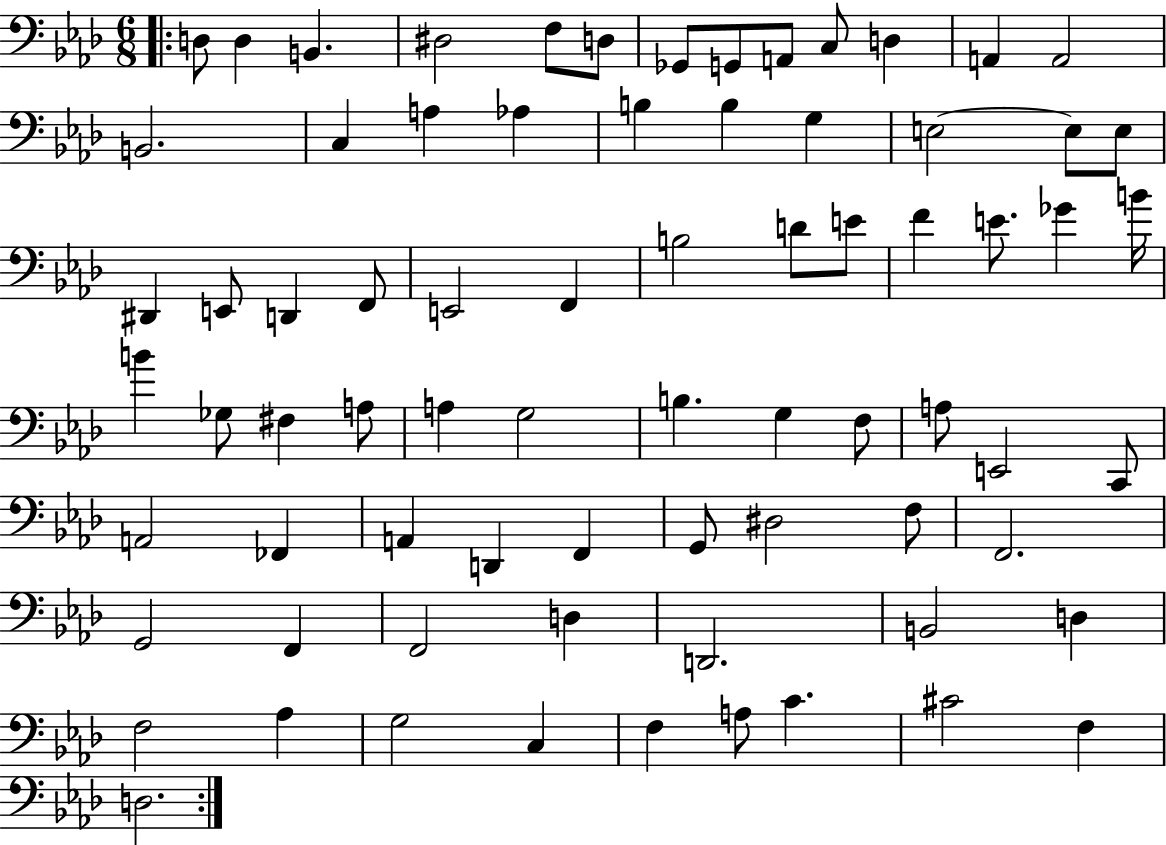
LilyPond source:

{
  \clef bass
  \numericTimeSignature
  \time 6/8
  \key aes \major
  \repeat volta 2 { \bar ".|:" d8 d4 b,4. | dis2 f8 d8 | ges,8 g,8 a,8 c8 d4 | a,4 a,2 | \break b,2. | c4 a4 aes4 | b4 b4 g4 | e2~ e8 e8 | \break dis,4 e,8 d,4 f,8 | e,2 f,4 | b2 d'8 e'8 | f'4 e'8. ges'4 b'16 | \break b'4 ges8 fis4 a8 | a4 g2 | b4. g4 f8 | a8 e,2 c,8 | \break a,2 fes,4 | a,4 d,4 f,4 | g,8 dis2 f8 | f,2. | \break g,2 f,4 | f,2 d4 | d,2. | b,2 d4 | \break f2 aes4 | g2 c4 | f4 a8 c'4. | cis'2 f4 | \break d2. | }
}